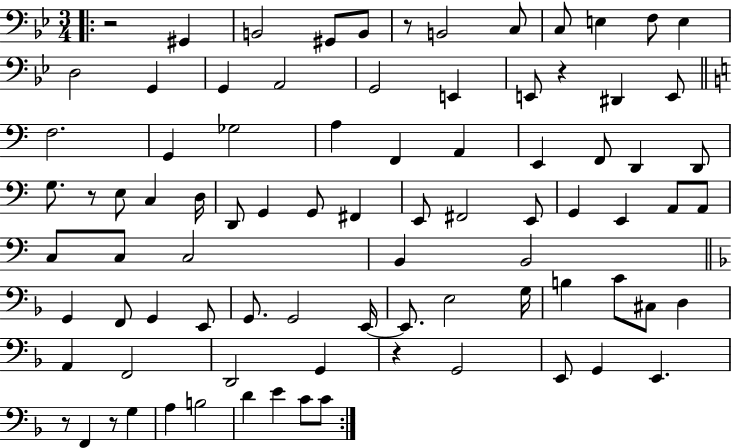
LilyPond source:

{
  \clef bass
  \numericTimeSignature
  \time 3/4
  \key bes \major
  \repeat volta 2 { \bar ".|:" r2 gis,4 | b,2 gis,8 b,8 | r8 b,2 c8 | c8 e4 f8 e4 | \break d2 g,4 | g,4 a,2 | g,2 e,4 | e,8 r4 dis,4 e,8 | \break \bar "||" \break \key c \major f2. | g,4 ges2 | a4 f,4 a,4 | e,4 f,8 d,4 d,8 | \break g8. r8 e8 c4 d16 | d,8 g,4 g,8 fis,4 | e,8 fis,2 e,8 | g,4 e,4 a,8 a,8 | \break c8 c8 c2 | b,4 b,2 | \bar "||" \break \key f \major g,4 f,8 g,4 e,8 | g,8. g,2 e,16~ | e,8. e2 g16 | b4 c'8 cis8 d4 | \break a,4 f,2 | d,2 g,4 | r4 g,2 | e,8 g,4 e,4. | \break r8 f,4 r8 g4 | a4 b2 | d'4 e'4 c'8 c'8 | }
}